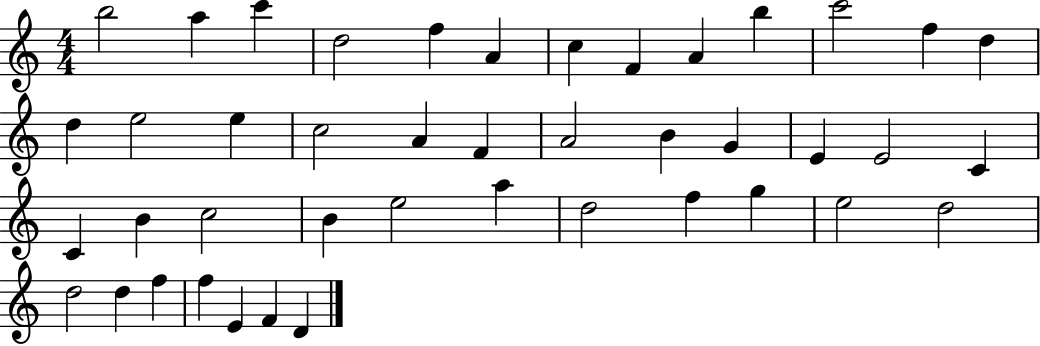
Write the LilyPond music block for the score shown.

{
  \clef treble
  \numericTimeSignature
  \time 4/4
  \key c \major
  b''2 a''4 c'''4 | d''2 f''4 a'4 | c''4 f'4 a'4 b''4 | c'''2 f''4 d''4 | \break d''4 e''2 e''4 | c''2 a'4 f'4 | a'2 b'4 g'4 | e'4 e'2 c'4 | \break c'4 b'4 c''2 | b'4 e''2 a''4 | d''2 f''4 g''4 | e''2 d''2 | \break d''2 d''4 f''4 | f''4 e'4 f'4 d'4 | \bar "|."
}